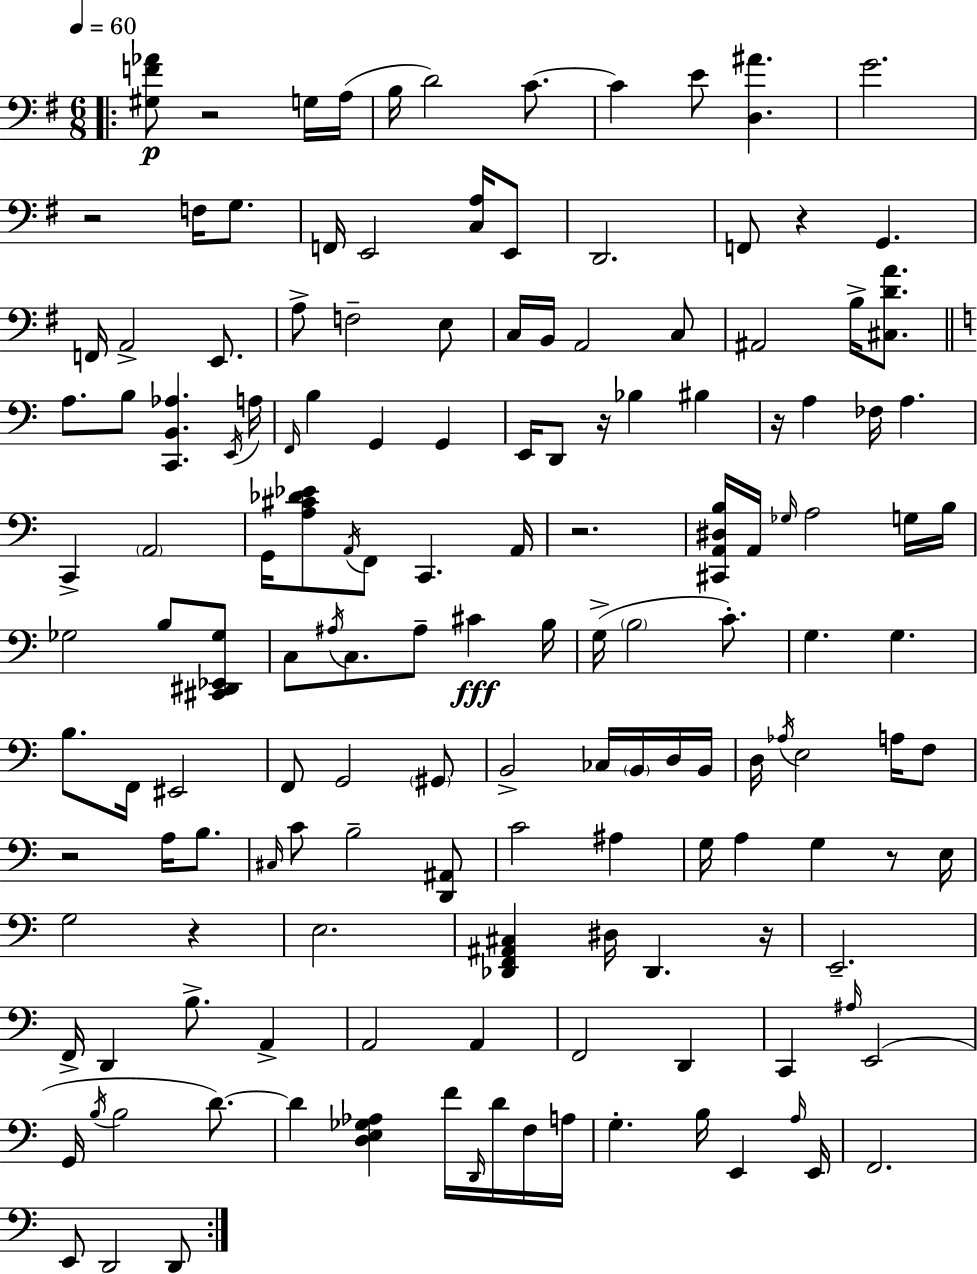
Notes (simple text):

[G#3,F4,Ab4]/e R/h G3/s A3/s B3/s D4/h C4/e. C4/q E4/e [D3,A#4]/q. G4/h. R/h F3/s G3/e. F2/s E2/h [C3,A3]/s E2/e D2/h. F2/e R/q G2/q. F2/s A2/h E2/e. A3/e F3/h E3/e C3/s B2/s A2/h C3/e A#2/h B3/s [C#3,D4,A4]/e. A3/e. B3/e [C2,B2,Ab3]/q. {E2/s} A3/s {F2/s} B3/q G2/q G2/q E2/s D2/e R/s Bb3/q B#3/q R/s A3/q Fb3/s A3/q. C2/q A2/h G2/s [A3,C#4,Db4,Eb4]/e {A2/s} F2/e C2/q. A2/s R/h. [C#2,A2,D#3,B3]/s A2/s {Gb3/s} A3/h G3/s B3/s Gb3/h B3/e [C#2,D#2,Eb2,Gb3]/e C3/e {A#3/s} C3/e. A#3/e C#4/q B3/s G3/s B3/h C4/e. G3/q. G3/q. B3/e. F2/s E#2/h F2/e G2/h G#2/e B2/h Cb3/s B2/s D3/s B2/s D3/s {Ab3/s} E3/h A3/s F3/e R/h A3/s B3/e. {C#3/s} C4/e B3/h [D2,A#2]/e C4/h A#3/q G3/s A3/q G3/q R/e E3/s G3/h R/q E3/h. [Db2,F2,A#2,C#3]/q D#3/s Db2/q. R/s E2/h. F2/s D2/q B3/e. A2/q A2/h A2/q F2/h D2/q C2/q {A#3/s} E2/h G2/s {B3/s} B3/h D4/e. D4/q [D3,E3,Gb3,Ab3]/q F4/s {D2/s} D4/s F3/s A3/s G3/q. B3/s E2/q {A3/s} E2/s F2/h. E2/e D2/h D2/e